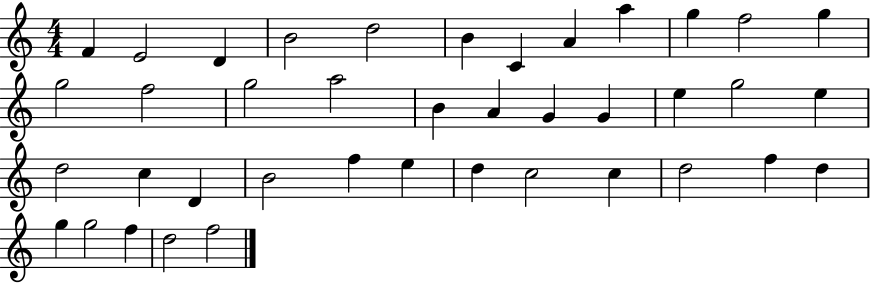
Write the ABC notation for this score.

X:1
T:
M:4/4
L:1/8
K:C
F2 E4 D2 | B4 d4 | B2 C2 A2 a2 | g2 f4 g2 |
g4 f4 | g4 a4 | B2 A2 G2 G2 | e2 g4 e2 |
d4 c2 D2 | B4 f2 e2 | d2 c4 c2 | d4 f2 d2 |
g2 g4 f2 | d4 f4 |]